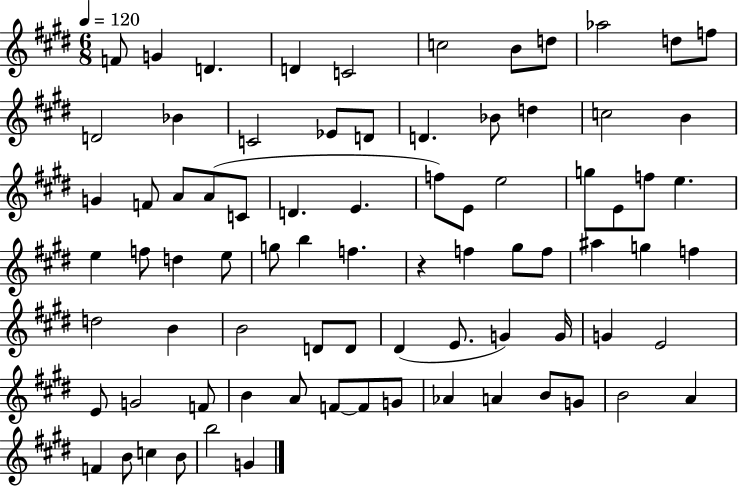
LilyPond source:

{
  \clef treble
  \numericTimeSignature
  \time 6/8
  \key e \major
  \tempo 4 = 120
  f'8 g'4 d'4. | d'4 c'2 | c''2 b'8 d''8 | aes''2 d''8 f''8 | \break d'2 bes'4 | c'2 ees'8 d'8 | d'4. bes'8 d''4 | c''2 b'4 | \break g'4 f'8 a'8 a'8( c'8 | d'4. e'4. | f''8) e'8 e''2 | g''8 e'8 f''8 e''4. | \break e''4 f''8 d''4 e''8 | g''8 b''4 f''4. | r4 f''4 gis''8 f''8 | ais''4 g''4 f''4 | \break d''2 b'4 | b'2 d'8 d'8 | dis'4( e'8. g'4) g'16 | g'4 e'2 | \break e'8 g'2 f'8 | b'4 a'8 f'8~ f'8 g'8 | aes'4 a'4 b'8 g'8 | b'2 a'4 | \break f'4 b'8 c''4 b'8 | b''2 g'4 | \bar "|."
}